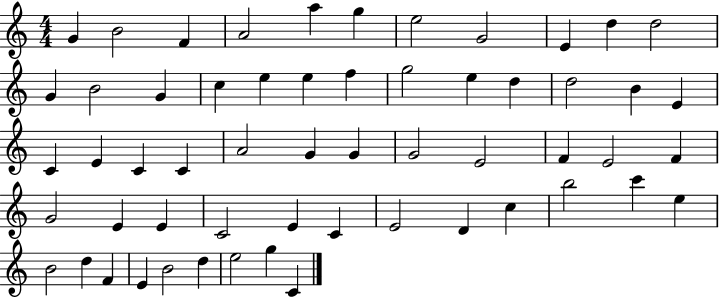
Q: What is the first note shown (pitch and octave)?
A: G4